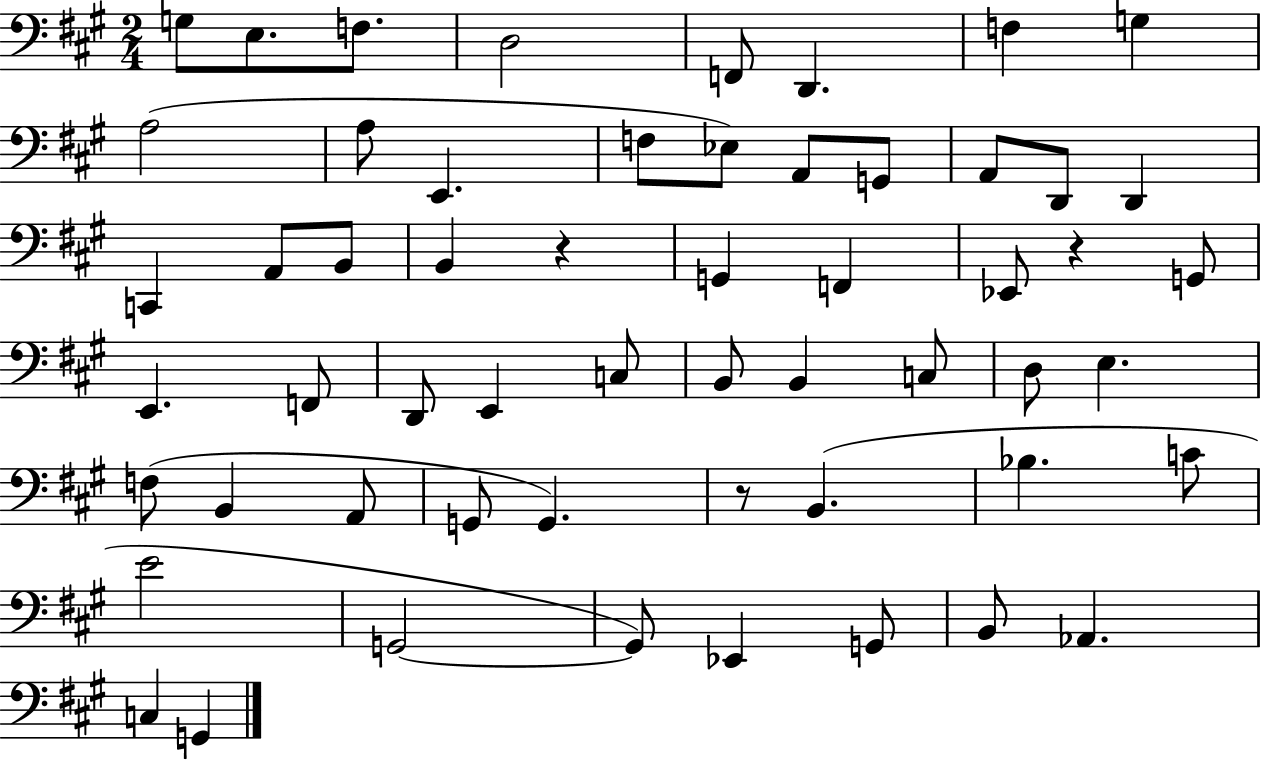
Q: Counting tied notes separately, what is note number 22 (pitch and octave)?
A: B2